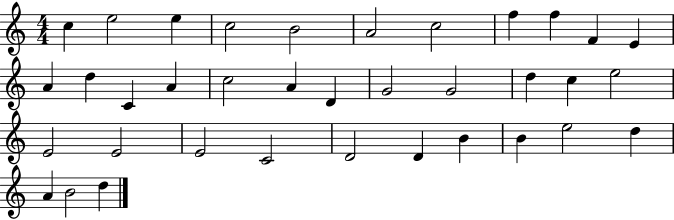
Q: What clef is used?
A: treble